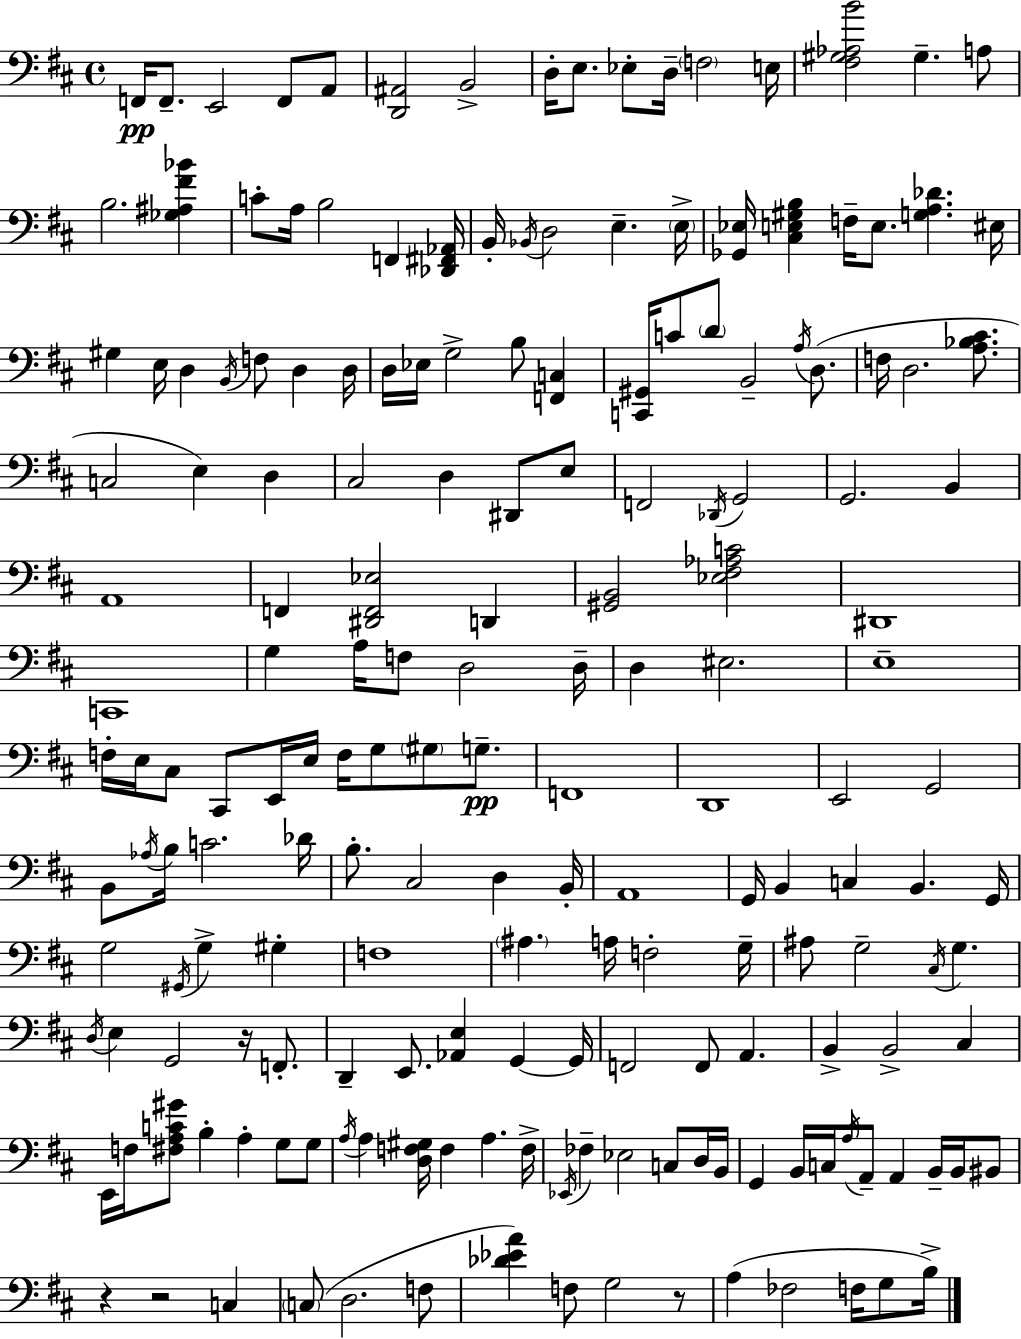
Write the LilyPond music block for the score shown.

{
  \clef bass
  \time 4/4
  \defaultTimeSignature
  \key d \major
  f,16\pp f,8.-- e,2 f,8 a,8 | <d, ais,>2 b,2-> | d16-. e8. ees8-. d16-- \parenthesize f2 e16 | <fis gis aes b'>2 gis4.-- a8 | \break b2. <ges ais fis' bes'>4 | c'8-. a16 b2 f,4 <des, fis, aes,>16 | b,16-. \acciaccatura { bes,16 } d2 e4.-- \parenthesize e16-> | <ges, ees>16 <cis e gis b>4 f16-- e8. <g a des'>4. eis16 | \break gis4 e16 d4 \acciaccatura { b,16 } f8 d4 d16 | d16 ees16 g2-> b8 <f, c>4 | <c, gis,>16 c'8 \parenthesize d'8 b,2-- \acciaccatura { a16 } d8.( | f16 d2. <a bes cis'>8. | \break c2 e4) d4 | cis2 d4 dis,8 e8 | f,2 \acciaccatura { des,16 } g,2 | g,2. b,4 | \break a,1 | f,4 <dis, f, ees>2 d,4 | <gis, b,>2 <ees fis aes c'>2 | dis,1 | \break c,1 | g4 a16 f8 d2 d16-- | d4 eis2. | e1-- | \break f16-. e16 cis8 cis,8 e,16 e16 f16 g8 \parenthesize gis8 g8.--\pp | f,1 | d,1 | e,2 g,2 | \break b,8 \acciaccatura { aes16 } b16 c'2. des'16 | b8.-. cis2 d4 b,16-. | a,1 | g,16 b,4 c4 b,4. g,16 | \break g2 \acciaccatura { gis,16 } g4-> gis4-. | f1 | \parenthesize ais4. a16 f2-. g16-- | ais8 g2-- \acciaccatura { cis16 } g4. | \break \acciaccatura { d16 } e4 g,2 r16 f,8.-. | d,4-- e,8. <aes, e>4 g,4~ g,16 | f,2 f,8 a,4. | b,4-> b,2-> cis4 | \break e,16 f16 <fis a c' gis'>8 b4-. a4-. g8 g8 | \acciaccatura { a16 } a4 <d f gis>16 f4 a4. f16-> | \acciaccatura { ees,16 } fes4-- ees2 c8 d16 b,16 | g,4 b,16 c16 \acciaccatura { a16 } a,8-- a,4 b,16-- b,16 bis,8 | \break r4 r2 c4 | \parenthesize c8( d2. f8 | <des' ees' a'>4) f8 g2 r8 | a4( fes2 f16 g8 b16->) | \break \bar "|."
}